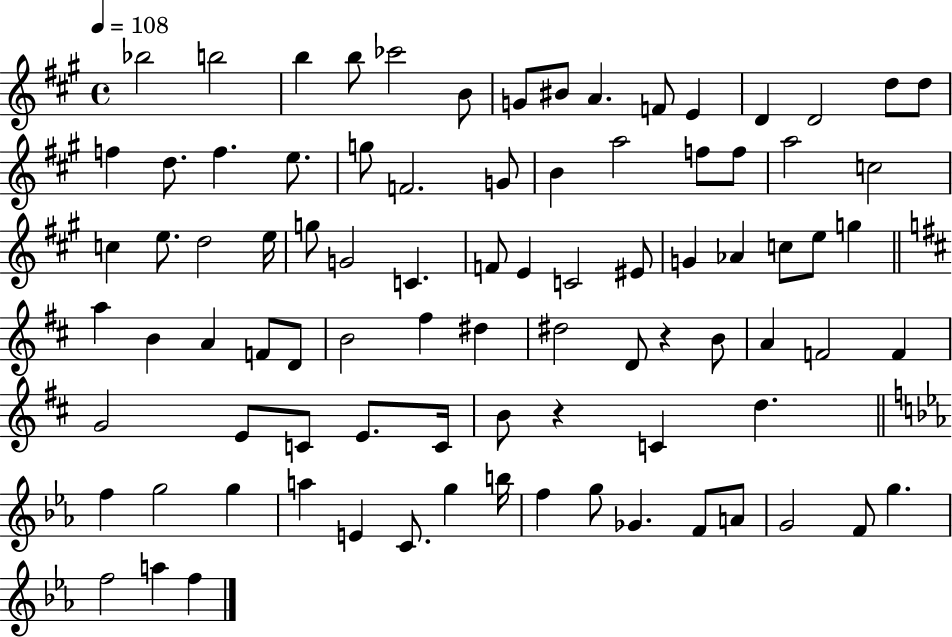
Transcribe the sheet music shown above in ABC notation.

X:1
T:
M:C
L:1/8
Q:1/4=108
K:A
_b4 =b4 | b2 b _c'4 B | =G ^B A3 =F E2 | D2 D4 d d |
=f2 d3/2 =f3 e3/2 | =g =F6 =G | B2 a4 =f =f | a4 =c4 |
=c2 e3/2 d4 e/2 | =g =G4 =C3 | =F E2 =C4 ^E | =G2 _A2 =c e =g2 ||
K:D
a2 B2 A2 =F D | B4 f2 ^d2 | ^d4 =D z2 B | A2 =F4 =F2 |
G4 E =C E3/2 =C/2 | B z2 =C2 d3 ||
K:Eb
f2 g4 g2 | =a2 =E2 C3/2 g2 =b/2 | f2 g _G3 F =A | G4 F g3 |
f4 =a2 f2 |]